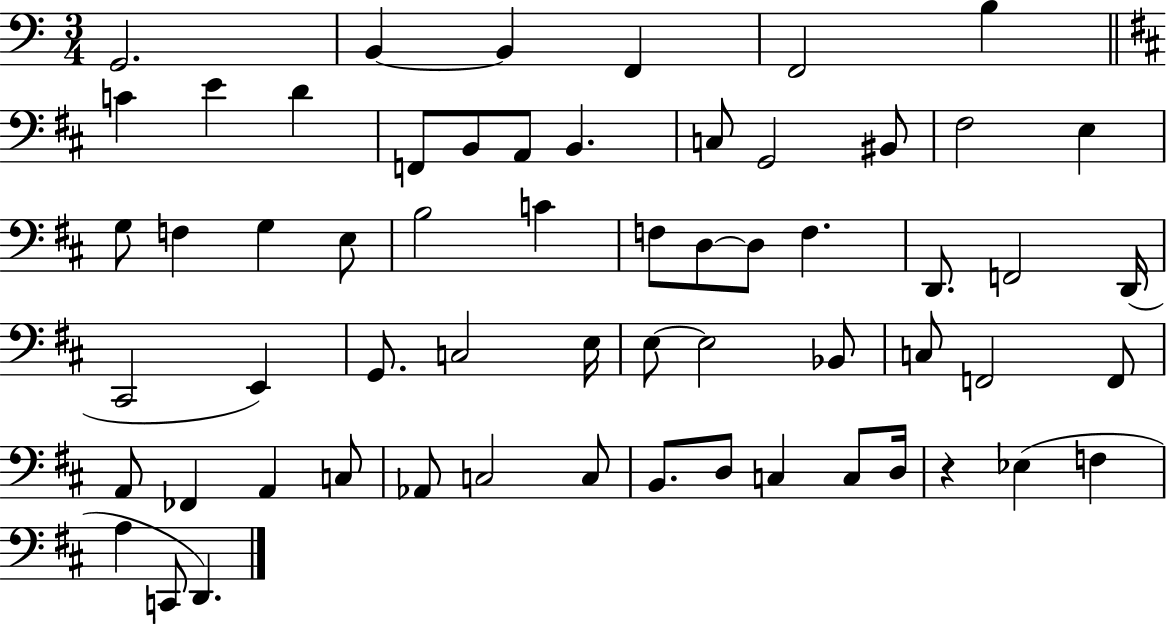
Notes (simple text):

G2/h. B2/q B2/q F2/q F2/h B3/q C4/q E4/q D4/q F2/e B2/e A2/e B2/q. C3/e G2/h B#2/e F#3/h E3/q G3/e F3/q G3/q E3/e B3/h C4/q F3/e D3/e D3/e F3/q. D2/e. F2/h D2/s C#2/h E2/q G2/e. C3/h E3/s E3/e E3/h Bb2/e C3/e F2/h F2/e A2/e Fb2/q A2/q C3/e Ab2/e C3/h C3/e B2/e. D3/e C3/q C3/e D3/s R/q Eb3/q F3/q A3/q C2/e D2/q.